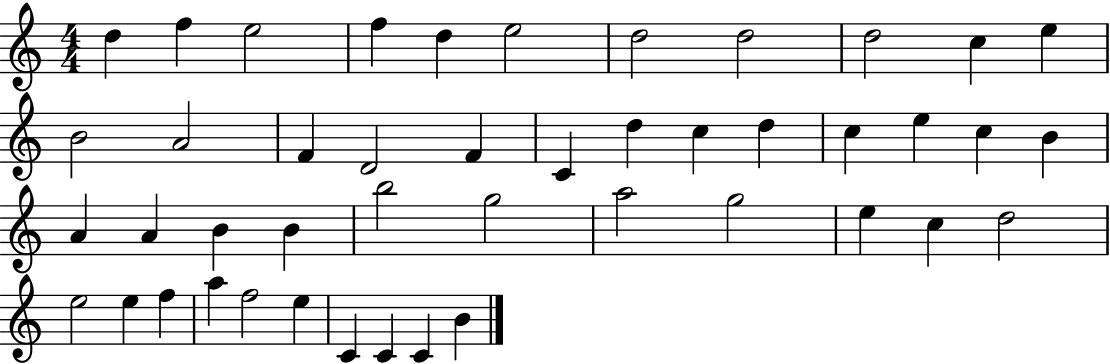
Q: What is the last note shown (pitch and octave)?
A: B4